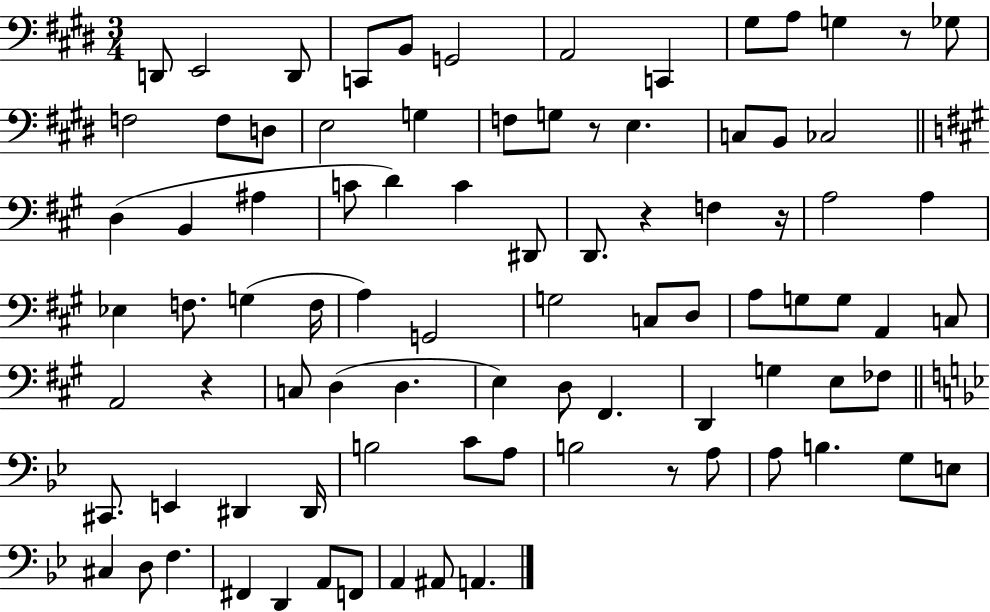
X:1
T:
M:3/4
L:1/8
K:E clef=bass
=D,, E,,4 =D,, | =C,, B,, =G,,4 | A,,4 =C,,2 | G, A, =G,2 z _G, |
=F,4 =F, =D, | E,4 =G,2 | =F, =G, z E,3 | =C, B,, _C,4 ||
K:A clef=bass
(D,2 B,,2 ^A,2 | =C D2) =C2 ^D,, | D,,3/2 z2 =F,2 z/2 | A,4 A,2 |
_E,2 =F,3/2 (=G,2 =F,/2 | A,2) =G,,4 | =G,4 =C, D, | A, =G, =G, A,,2 =C, |
A,,4 z2 | =C, (D,2 D,3 | E,2) D, F,,3 | D,,2 =G,2 E, _F, ||
K:Gm clef=bass
^C,,3/2 =E,,2 ^D,,2 ^D,,/2 | =B,4 C A, | =B,4 z A, | A, =B,3 G, =E, |
^C,2 D, F,3 | ^F,,2 D,,2 A,, =F,, | A,,2 ^A,, =A,,3 |]